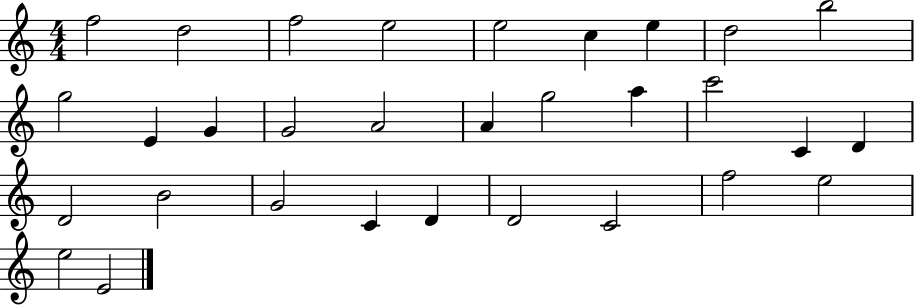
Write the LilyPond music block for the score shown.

{
  \clef treble
  \numericTimeSignature
  \time 4/4
  \key c \major
  f''2 d''2 | f''2 e''2 | e''2 c''4 e''4 | d''2 b''2 | \break g''2 e'4 g'4 | g'2 a'2 | a'4 g''2 a''4 | c'''2 c'4 d'4 | \break d'2 b'2 | g'2 c'4 d'4 | d'2 c'2 | f''2 e''2 | \break e''2 e'2 | \bar "|."
}